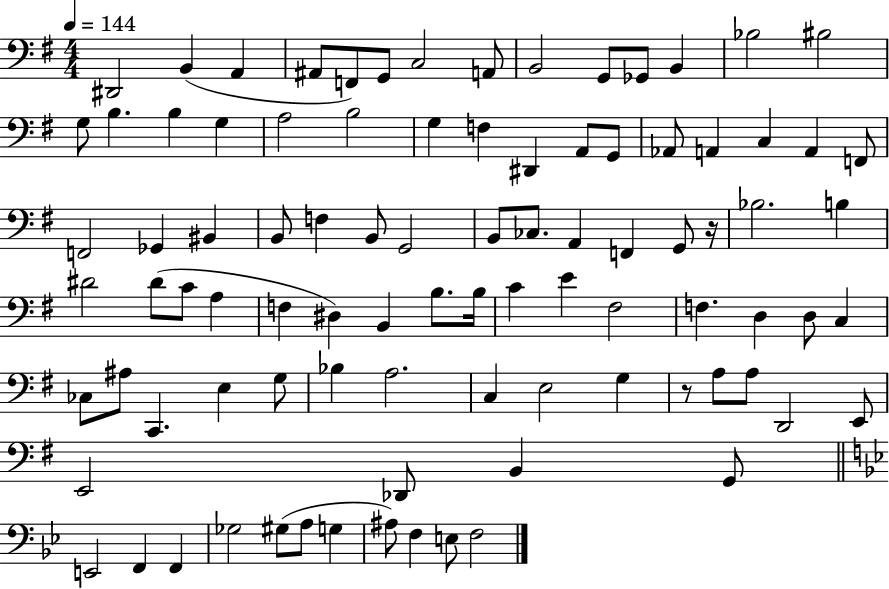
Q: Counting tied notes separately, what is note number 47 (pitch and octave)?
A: C4